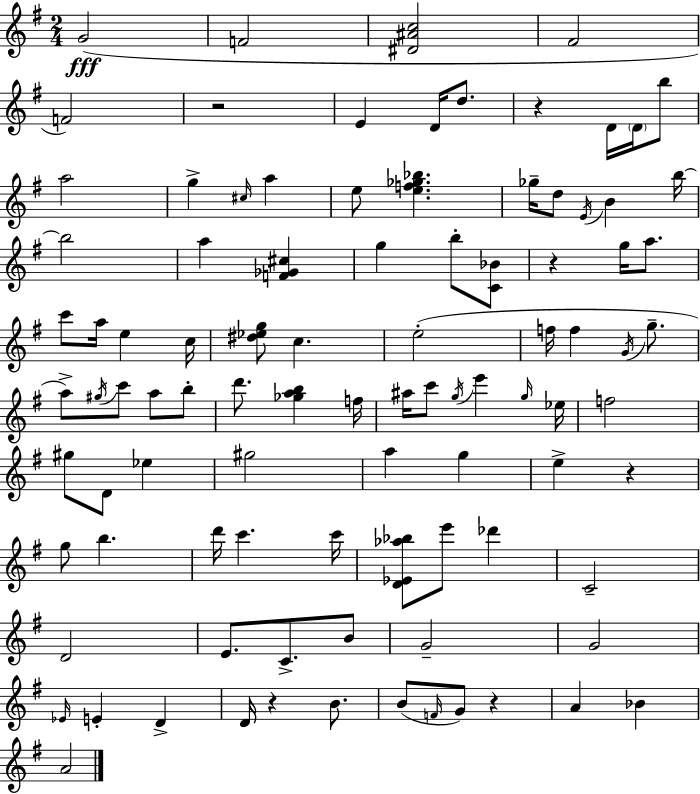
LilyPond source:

{
  \clef treble
  \numericTimeSignature
  \time 2/4
  \key g \major
  g'2(\fff | f'2 | <dis' ais' c''>2 | fis'2 | \break f'2) | r2 | e'4 d'16 d''8. | r4 d'16 \parenthesize d'16 b''8 | \break a''2 | g''4-> \grace { cis''16 } a''4 | e''8 <e'' f'' ges'' bes''>4. | ges''16-- d''8 \acciaccatura { e'16 } b'4 b''16~ | \break b''2 | a''4 <f' ges' cis''>4 | g''4 b''8-. <c' bes'>8 | r4 g''16 a''8. | \break c'''8 a''16 e''4 c''16 | <dis'' ees'' g''>8 c''4. | e''2-.( | f''16 f''4 \acciaccatura { g'16 } g''8.-- | \break a''8->) \acciaccatura { gis''16 } c'''8 a''8 b''8-. | d'''8. <ges'' a'' b''>4 f''16 | ais''16 c'''8 \acciaccatura { g''16 } e'''4 \grace { g''16 } ees''16 | f''2 | \break gis''8 d'8 ees''4 | gis''2 | a''4 g''4 | e''4-> r4 | \break g''8 b''4. | d'''16 c'''4. c'''16 | <d' ees' aes'' bes''>8 e'''8 des'''4 | c'2-- | \break d'2 | e'8. c'8.-> b'8 | g'2-- | g'2 | \break \grace { ees'16 } e'4-. d'4-> | d'16 r4 b'8. | b'8( \grace { f'16 } g'8) r4 | a'4 bes'4 | \break a'2 | \bar "|."
}